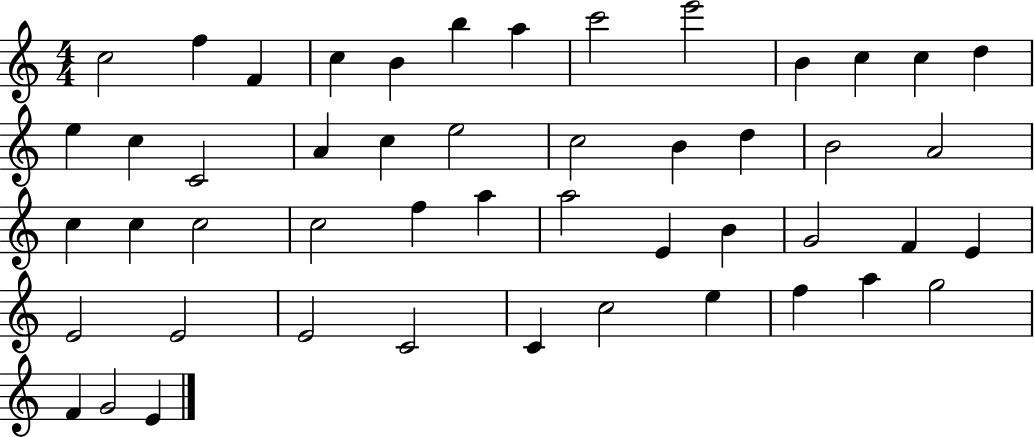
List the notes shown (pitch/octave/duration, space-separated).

C5/h F5/q F4/q C5/q B4/q B5/q A5/q C6/h E6/h B4/q C5/q C5/q D5/q E5/q C5/q C4/h A4/q C5/q E5/h C5/h B4/q D5/q B4/h A4/h C5/q C5/q C5/h C5/h F5/q A5/q A5/h E4/q B4/q G4/h F4/q E4/q E4/h E4/h E4/h C4/h C4/q C5/h E5/q F5/q A5/q G5/h F4/q G4/h E4/q